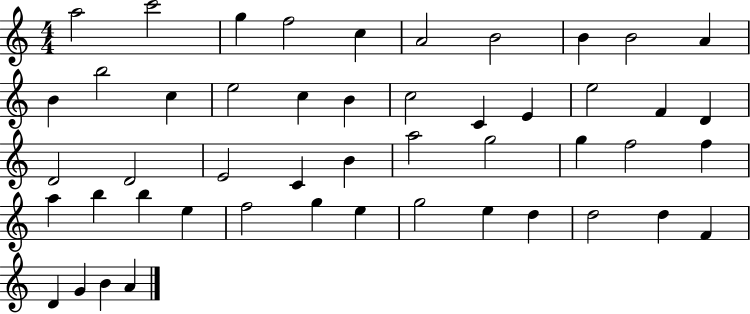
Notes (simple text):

A5/h C6/h G5/q F5/h C5/q A4/h B4/h B4/q B4/h A4/q B4/q B5/h C5/q E5/h C5/q B4/q C5/h C4/q E4/q E5/h F4/q D4/q D4/h D4/h E4/h C4/q B4/q A5/h G5/h G5/q F5/h F5/q A5/q B5/q B5/q E5/q F5/h G5/q E5/q G5/h E5/q D5/q D5/h D5/q F4/q D4/q G4/q B4/q A4/q